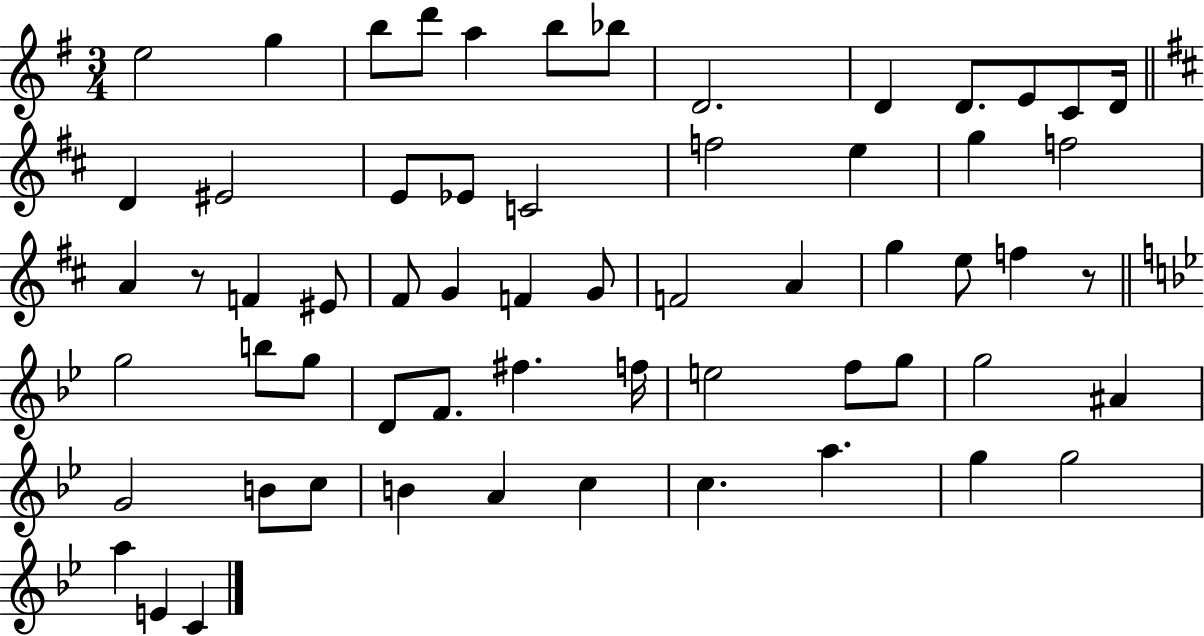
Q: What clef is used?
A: treble